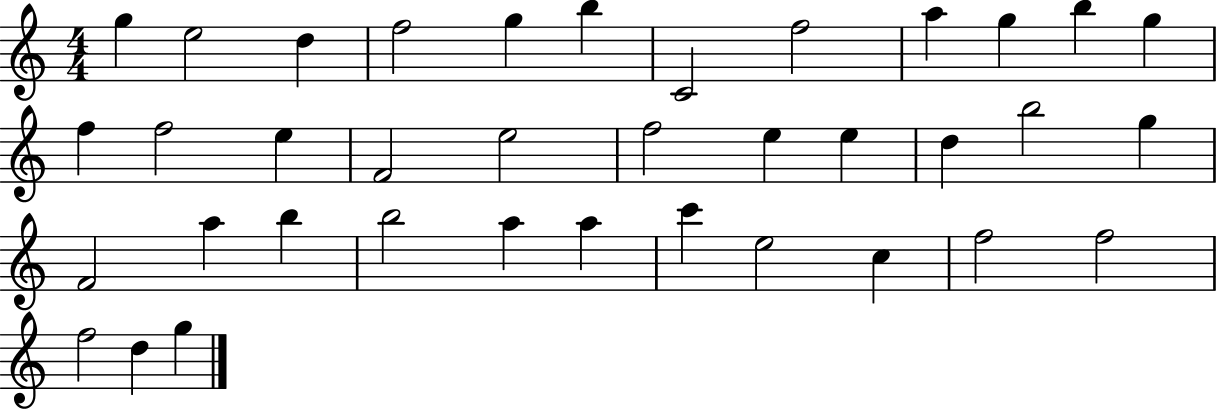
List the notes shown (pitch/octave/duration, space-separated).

G5/q E5/h D5/q F5/h G5/q B5/q C4/h F5/h A5/q G5/q B5/q G5/q F5/q F5/h E5/q F4/h E5/h F5/h E5/q E5/q D5/q B5/h G5/q F4/h A5/q B5/q B5/h A5/q A5/q C6/q E5/h C5/q F5/h F5/h F5/h D5/q G5/q